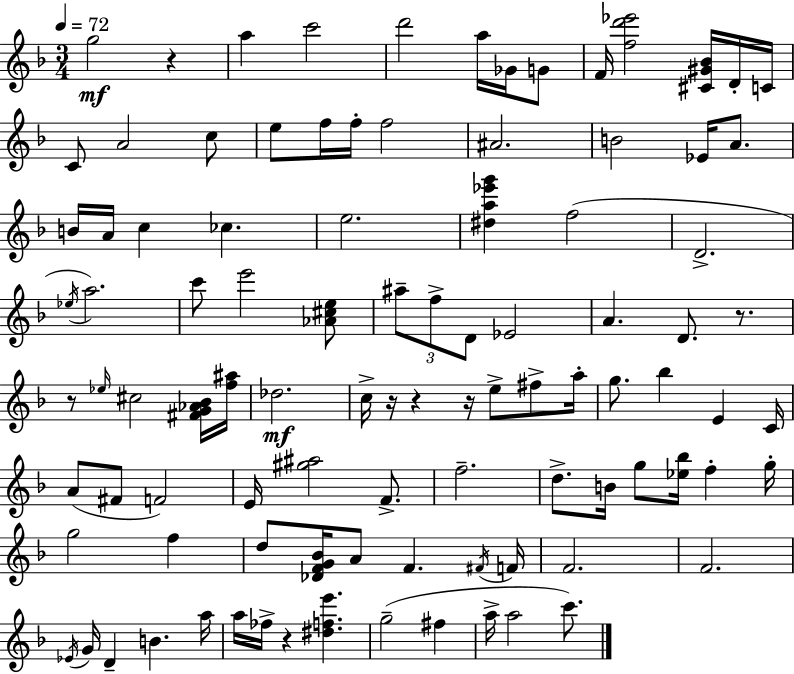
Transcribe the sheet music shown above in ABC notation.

X:1
T:
M:3/4
L:1/8
Q:1/4=72
K:F
!mf!g4 z2 | a2 c'4 | d'4 a/2 _G/2 =G | F/2 [fd'_e']4 [^C^GB]/2 .D/2 =C/2 |
C A4 c | e f/2 .f/2 f4 | ^A6 | =B4 _E/2 A3/2 |
=B/2 A/2 c2 _c3 | e6 | [^da_e'g']2 (f4 | !accent!D6 |
{/_e/2} a6) | c' e'4 [_A^ce] | (3!tenuto!^a !accent!f D _E4 | A3 D3/2 z3/2 |
z {_e/2} ^c4 [^FG_AB]/2 [=f^a]/2 | !mf!_d6 | !accent!c/2 z/2 z2 z/2 !accent!e !accent!^f .a/2 | g3/2 b2 E2 C/2 |
(A ^F =F4) | E/2 [^g^a]4 !accent!F3/2 | !tenuto!f6 | !accent!d3/2 =B/2 g [_e_b]/2 .f2 .g/2 |
g4 f2 | d [_DFGB]/2 A F3 {/^F/2} =F/2 | F6 | F6 |
{/_E/2} G/2 !tenuto!D2 =B3 a/2 | a/2 !accent!_f/2 z2 [^d=fe']3 | (!tenuto!g4 ^f2 | !accent!a/2 a4 c'3/2) |]